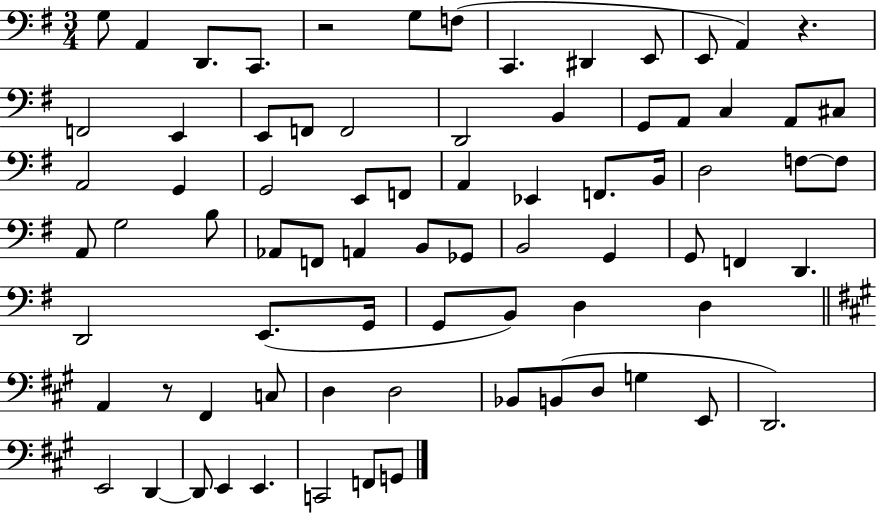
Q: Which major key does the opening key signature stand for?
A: G major